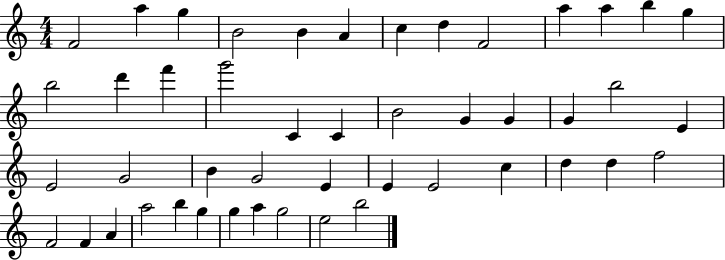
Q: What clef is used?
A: treble